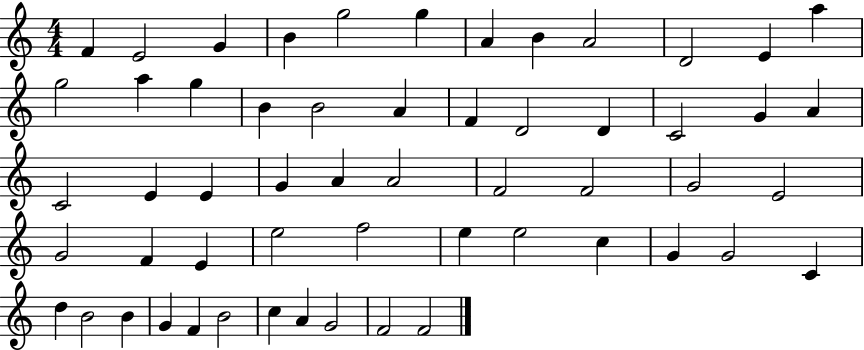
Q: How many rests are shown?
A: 0